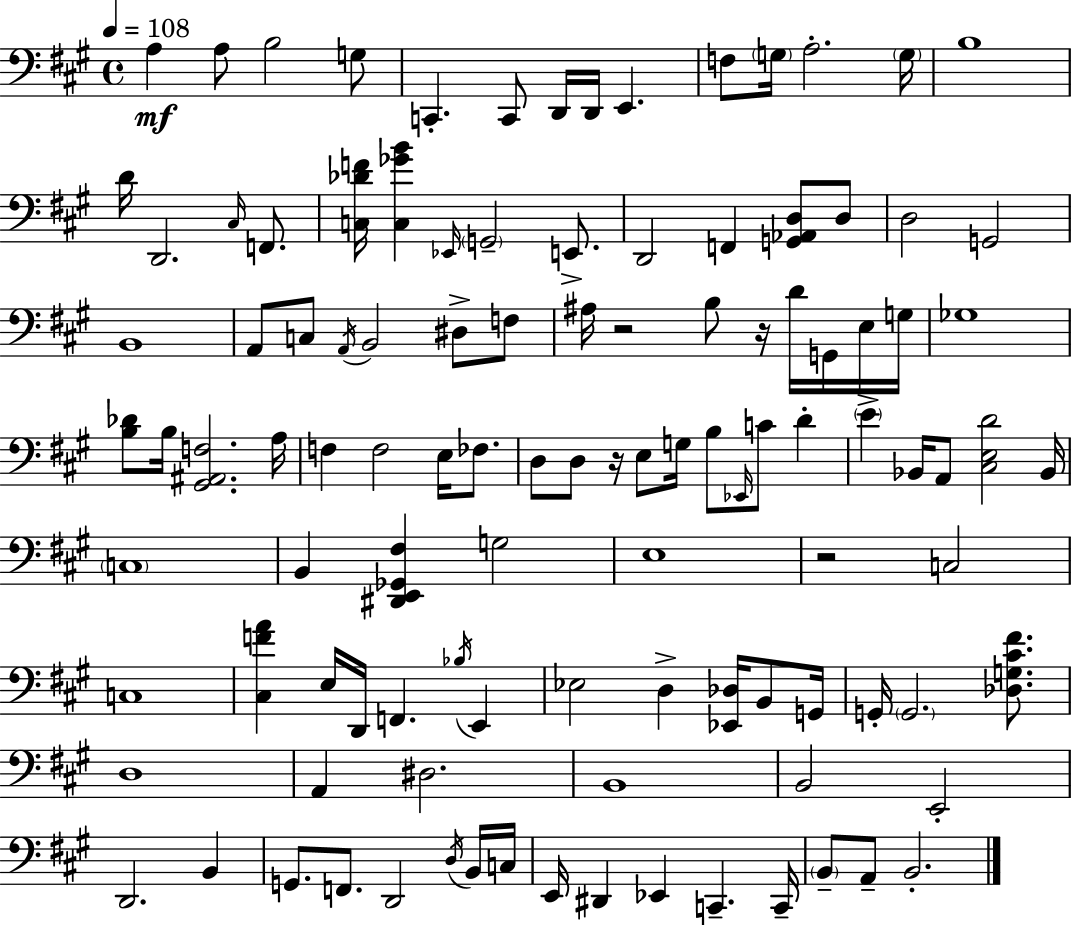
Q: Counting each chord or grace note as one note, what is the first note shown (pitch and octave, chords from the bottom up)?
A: A3